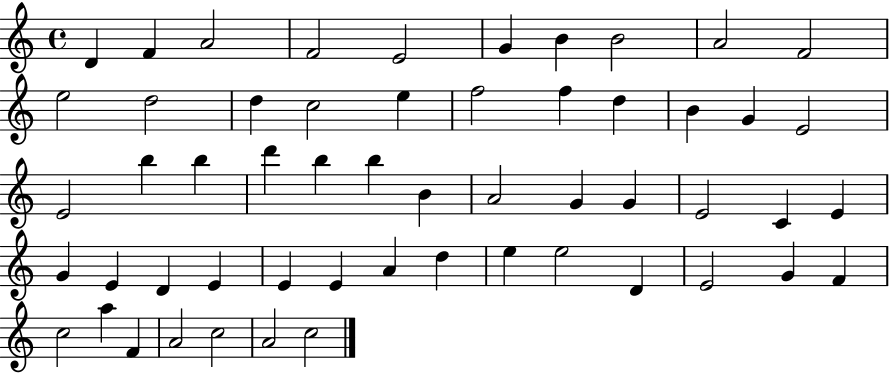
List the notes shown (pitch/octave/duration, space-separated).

D4/q F4/q A4/h F4/h E4/h G4/q B4/q B4/h A4/h F4/h E5/h D5/h D5/q C5/h E5/q F5/h F5/q D5/q B4/q G4/q E4/h E4/h B5/q B5/q D6/q B5/q B5/q B4/q A4/h G4/q G4/q E4/h C4/q E4/q G4/q E4/q D4/q E4/q E4/q E4/q A4/q D5/q E5/q E5/h D4/q E4/h G4/q F4/q C5/h A5/q F4/q A4/h C5/h A4/h C5/h